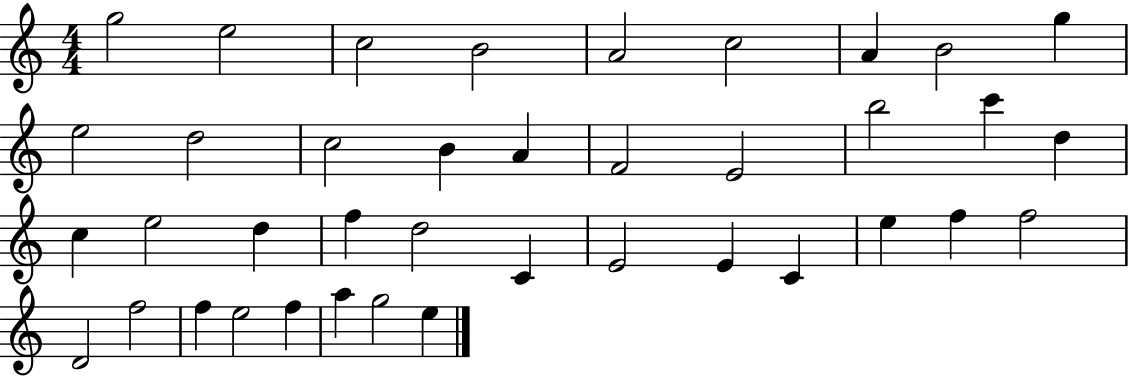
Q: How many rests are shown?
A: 0